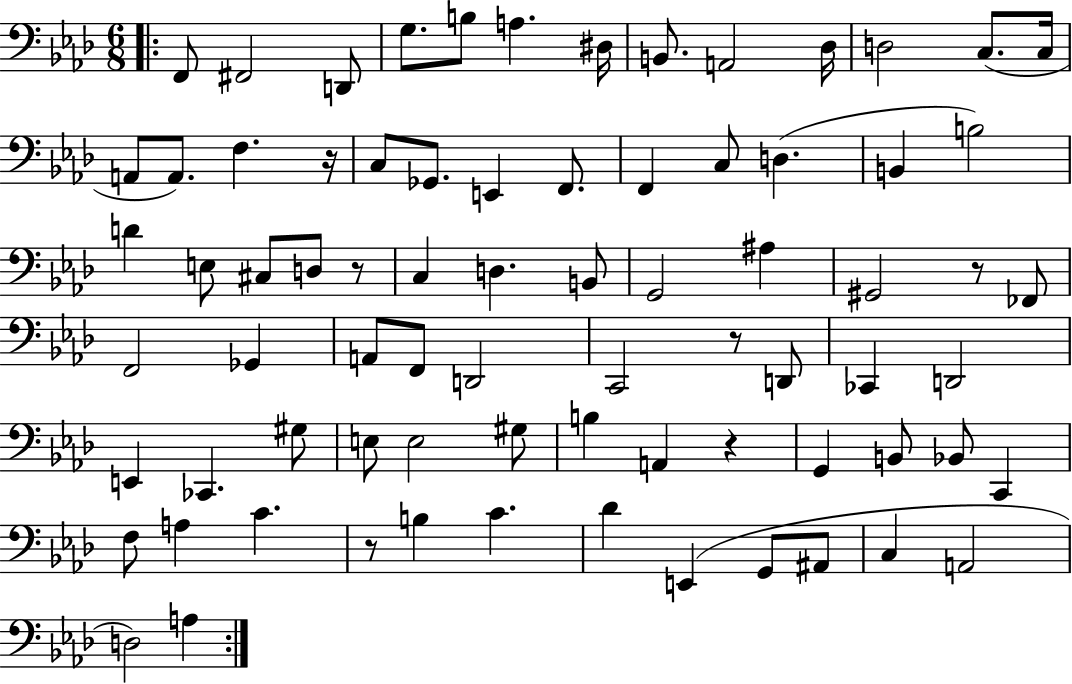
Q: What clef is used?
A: bass